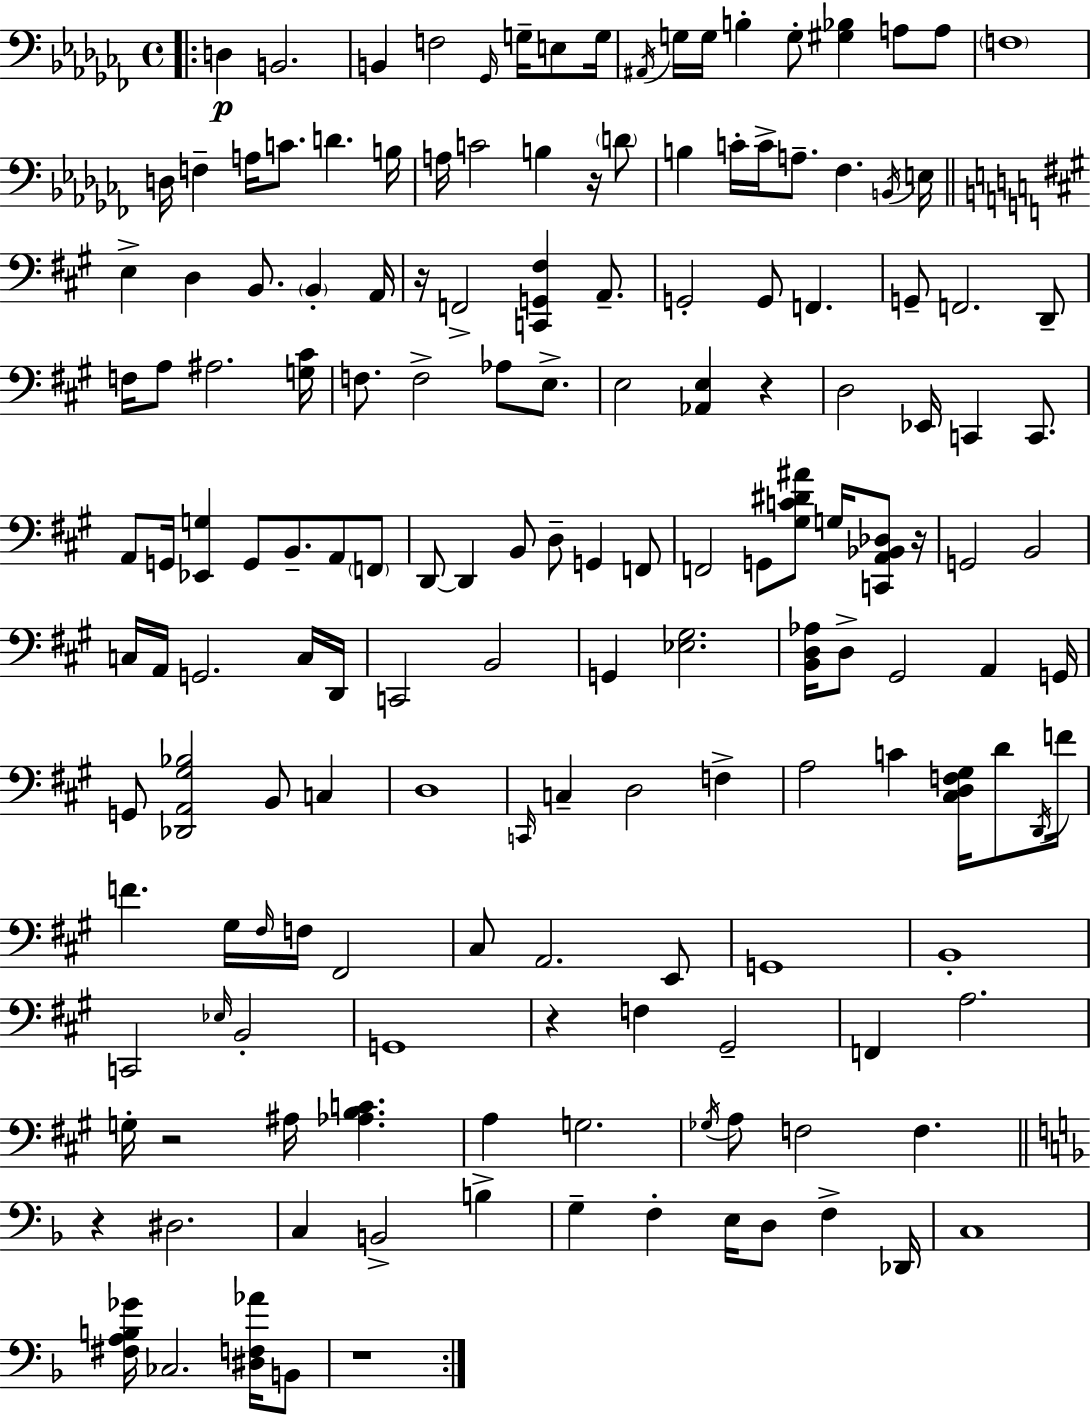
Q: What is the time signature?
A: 4/4